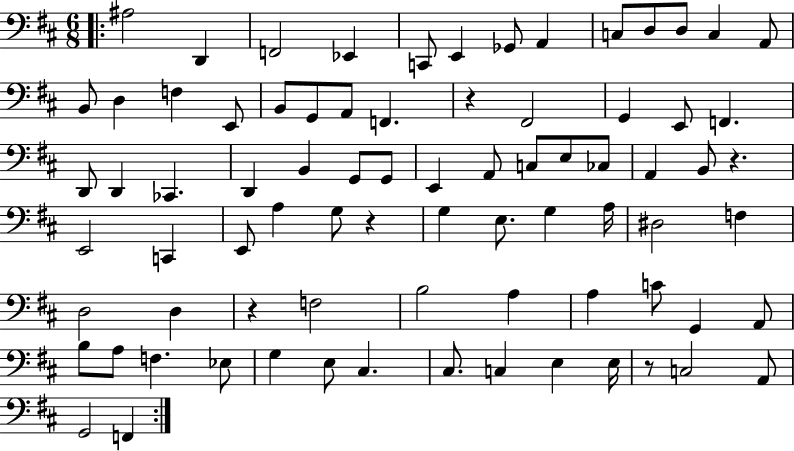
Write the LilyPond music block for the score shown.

{
  \clef bass
  \numericTimeSignature
  \time 6/8
  \key d \major
  \repeat volta 2 { \bar ".|:" ais2 d,4 | f,2 ees,4 | c,8 e,4 ges,8 a,4 | c8 d8 d8 c4 a,8 | \break b,8 d4 f4 e,8 | b,8 g,8 a,8 f,4. | r4 fis,2 | g,4 e,8 f,4. | \break d,8 d,4 ces,4. | d,4 b,4 g,8 g,8 | e,4 a,8 c8 e8 ces8 | a,4 b,8 r4. | \break e,2 c,4 | e,8 a4 g8 r4 | g4 e8. g4 a16 | dis2 f4 | \break d2 d4 | r4 f2 | b2 a4 | a4 c'8 g,4 a,8 | \break b8 a8 f4. ees8 | g4 e8 cis4. | cis8. c4 e4 e16 | r8 c2 a,8 | \break g,2 f,4 | }
}